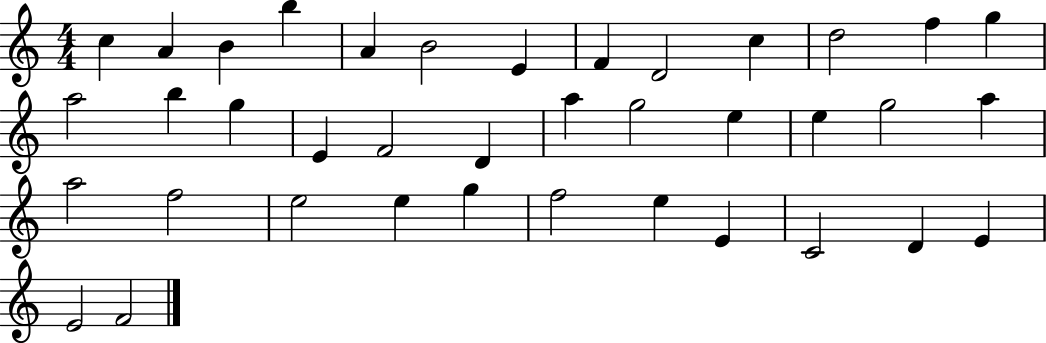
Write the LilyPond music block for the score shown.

{
  \clef treble
  \numericTimeSignature
  \time 4/4
  \key c \major
  c''4 a'4 b'4 b''4 | a'4 b'2 e'4 | f'4 d'2 c''4 | d''2 f''4 g''4 | \break a''2 b''4 g''4 | e'4 f'2 d'4 | a''4 g''2 e''4 | e''4 g''2 a''4 | \break a''2 f''2 | e''2 e''4 g''4 | f''2 e''4 e'4 | c'2 d'4 e'4 | \break e'2 f'2 | \bar "|."
}